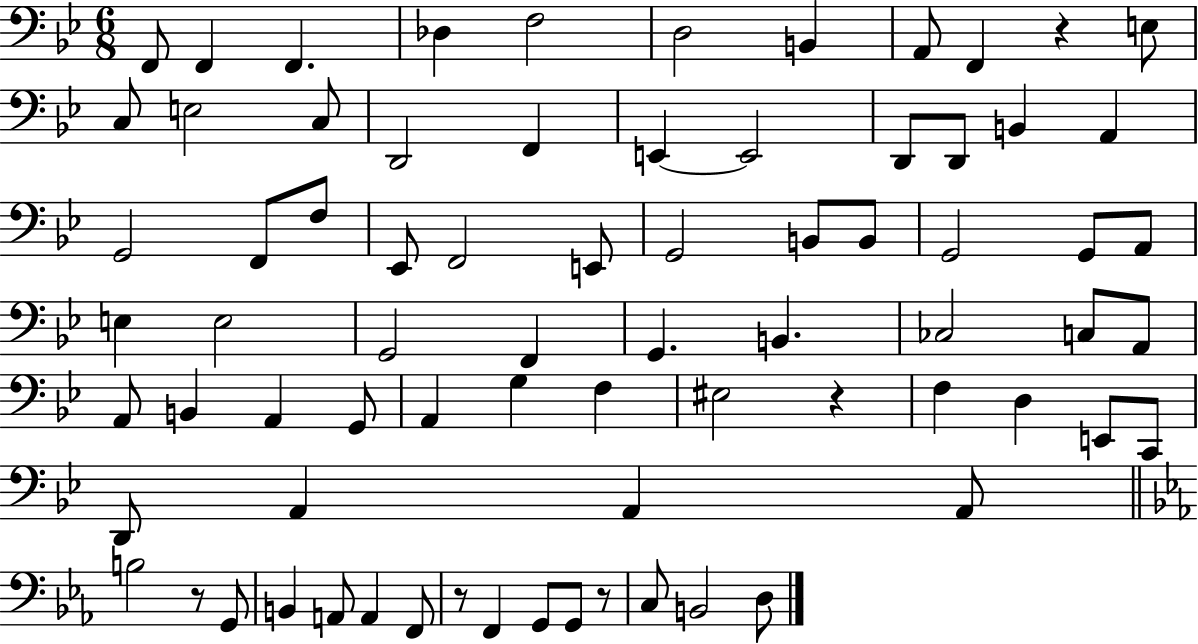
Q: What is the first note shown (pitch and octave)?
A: F2